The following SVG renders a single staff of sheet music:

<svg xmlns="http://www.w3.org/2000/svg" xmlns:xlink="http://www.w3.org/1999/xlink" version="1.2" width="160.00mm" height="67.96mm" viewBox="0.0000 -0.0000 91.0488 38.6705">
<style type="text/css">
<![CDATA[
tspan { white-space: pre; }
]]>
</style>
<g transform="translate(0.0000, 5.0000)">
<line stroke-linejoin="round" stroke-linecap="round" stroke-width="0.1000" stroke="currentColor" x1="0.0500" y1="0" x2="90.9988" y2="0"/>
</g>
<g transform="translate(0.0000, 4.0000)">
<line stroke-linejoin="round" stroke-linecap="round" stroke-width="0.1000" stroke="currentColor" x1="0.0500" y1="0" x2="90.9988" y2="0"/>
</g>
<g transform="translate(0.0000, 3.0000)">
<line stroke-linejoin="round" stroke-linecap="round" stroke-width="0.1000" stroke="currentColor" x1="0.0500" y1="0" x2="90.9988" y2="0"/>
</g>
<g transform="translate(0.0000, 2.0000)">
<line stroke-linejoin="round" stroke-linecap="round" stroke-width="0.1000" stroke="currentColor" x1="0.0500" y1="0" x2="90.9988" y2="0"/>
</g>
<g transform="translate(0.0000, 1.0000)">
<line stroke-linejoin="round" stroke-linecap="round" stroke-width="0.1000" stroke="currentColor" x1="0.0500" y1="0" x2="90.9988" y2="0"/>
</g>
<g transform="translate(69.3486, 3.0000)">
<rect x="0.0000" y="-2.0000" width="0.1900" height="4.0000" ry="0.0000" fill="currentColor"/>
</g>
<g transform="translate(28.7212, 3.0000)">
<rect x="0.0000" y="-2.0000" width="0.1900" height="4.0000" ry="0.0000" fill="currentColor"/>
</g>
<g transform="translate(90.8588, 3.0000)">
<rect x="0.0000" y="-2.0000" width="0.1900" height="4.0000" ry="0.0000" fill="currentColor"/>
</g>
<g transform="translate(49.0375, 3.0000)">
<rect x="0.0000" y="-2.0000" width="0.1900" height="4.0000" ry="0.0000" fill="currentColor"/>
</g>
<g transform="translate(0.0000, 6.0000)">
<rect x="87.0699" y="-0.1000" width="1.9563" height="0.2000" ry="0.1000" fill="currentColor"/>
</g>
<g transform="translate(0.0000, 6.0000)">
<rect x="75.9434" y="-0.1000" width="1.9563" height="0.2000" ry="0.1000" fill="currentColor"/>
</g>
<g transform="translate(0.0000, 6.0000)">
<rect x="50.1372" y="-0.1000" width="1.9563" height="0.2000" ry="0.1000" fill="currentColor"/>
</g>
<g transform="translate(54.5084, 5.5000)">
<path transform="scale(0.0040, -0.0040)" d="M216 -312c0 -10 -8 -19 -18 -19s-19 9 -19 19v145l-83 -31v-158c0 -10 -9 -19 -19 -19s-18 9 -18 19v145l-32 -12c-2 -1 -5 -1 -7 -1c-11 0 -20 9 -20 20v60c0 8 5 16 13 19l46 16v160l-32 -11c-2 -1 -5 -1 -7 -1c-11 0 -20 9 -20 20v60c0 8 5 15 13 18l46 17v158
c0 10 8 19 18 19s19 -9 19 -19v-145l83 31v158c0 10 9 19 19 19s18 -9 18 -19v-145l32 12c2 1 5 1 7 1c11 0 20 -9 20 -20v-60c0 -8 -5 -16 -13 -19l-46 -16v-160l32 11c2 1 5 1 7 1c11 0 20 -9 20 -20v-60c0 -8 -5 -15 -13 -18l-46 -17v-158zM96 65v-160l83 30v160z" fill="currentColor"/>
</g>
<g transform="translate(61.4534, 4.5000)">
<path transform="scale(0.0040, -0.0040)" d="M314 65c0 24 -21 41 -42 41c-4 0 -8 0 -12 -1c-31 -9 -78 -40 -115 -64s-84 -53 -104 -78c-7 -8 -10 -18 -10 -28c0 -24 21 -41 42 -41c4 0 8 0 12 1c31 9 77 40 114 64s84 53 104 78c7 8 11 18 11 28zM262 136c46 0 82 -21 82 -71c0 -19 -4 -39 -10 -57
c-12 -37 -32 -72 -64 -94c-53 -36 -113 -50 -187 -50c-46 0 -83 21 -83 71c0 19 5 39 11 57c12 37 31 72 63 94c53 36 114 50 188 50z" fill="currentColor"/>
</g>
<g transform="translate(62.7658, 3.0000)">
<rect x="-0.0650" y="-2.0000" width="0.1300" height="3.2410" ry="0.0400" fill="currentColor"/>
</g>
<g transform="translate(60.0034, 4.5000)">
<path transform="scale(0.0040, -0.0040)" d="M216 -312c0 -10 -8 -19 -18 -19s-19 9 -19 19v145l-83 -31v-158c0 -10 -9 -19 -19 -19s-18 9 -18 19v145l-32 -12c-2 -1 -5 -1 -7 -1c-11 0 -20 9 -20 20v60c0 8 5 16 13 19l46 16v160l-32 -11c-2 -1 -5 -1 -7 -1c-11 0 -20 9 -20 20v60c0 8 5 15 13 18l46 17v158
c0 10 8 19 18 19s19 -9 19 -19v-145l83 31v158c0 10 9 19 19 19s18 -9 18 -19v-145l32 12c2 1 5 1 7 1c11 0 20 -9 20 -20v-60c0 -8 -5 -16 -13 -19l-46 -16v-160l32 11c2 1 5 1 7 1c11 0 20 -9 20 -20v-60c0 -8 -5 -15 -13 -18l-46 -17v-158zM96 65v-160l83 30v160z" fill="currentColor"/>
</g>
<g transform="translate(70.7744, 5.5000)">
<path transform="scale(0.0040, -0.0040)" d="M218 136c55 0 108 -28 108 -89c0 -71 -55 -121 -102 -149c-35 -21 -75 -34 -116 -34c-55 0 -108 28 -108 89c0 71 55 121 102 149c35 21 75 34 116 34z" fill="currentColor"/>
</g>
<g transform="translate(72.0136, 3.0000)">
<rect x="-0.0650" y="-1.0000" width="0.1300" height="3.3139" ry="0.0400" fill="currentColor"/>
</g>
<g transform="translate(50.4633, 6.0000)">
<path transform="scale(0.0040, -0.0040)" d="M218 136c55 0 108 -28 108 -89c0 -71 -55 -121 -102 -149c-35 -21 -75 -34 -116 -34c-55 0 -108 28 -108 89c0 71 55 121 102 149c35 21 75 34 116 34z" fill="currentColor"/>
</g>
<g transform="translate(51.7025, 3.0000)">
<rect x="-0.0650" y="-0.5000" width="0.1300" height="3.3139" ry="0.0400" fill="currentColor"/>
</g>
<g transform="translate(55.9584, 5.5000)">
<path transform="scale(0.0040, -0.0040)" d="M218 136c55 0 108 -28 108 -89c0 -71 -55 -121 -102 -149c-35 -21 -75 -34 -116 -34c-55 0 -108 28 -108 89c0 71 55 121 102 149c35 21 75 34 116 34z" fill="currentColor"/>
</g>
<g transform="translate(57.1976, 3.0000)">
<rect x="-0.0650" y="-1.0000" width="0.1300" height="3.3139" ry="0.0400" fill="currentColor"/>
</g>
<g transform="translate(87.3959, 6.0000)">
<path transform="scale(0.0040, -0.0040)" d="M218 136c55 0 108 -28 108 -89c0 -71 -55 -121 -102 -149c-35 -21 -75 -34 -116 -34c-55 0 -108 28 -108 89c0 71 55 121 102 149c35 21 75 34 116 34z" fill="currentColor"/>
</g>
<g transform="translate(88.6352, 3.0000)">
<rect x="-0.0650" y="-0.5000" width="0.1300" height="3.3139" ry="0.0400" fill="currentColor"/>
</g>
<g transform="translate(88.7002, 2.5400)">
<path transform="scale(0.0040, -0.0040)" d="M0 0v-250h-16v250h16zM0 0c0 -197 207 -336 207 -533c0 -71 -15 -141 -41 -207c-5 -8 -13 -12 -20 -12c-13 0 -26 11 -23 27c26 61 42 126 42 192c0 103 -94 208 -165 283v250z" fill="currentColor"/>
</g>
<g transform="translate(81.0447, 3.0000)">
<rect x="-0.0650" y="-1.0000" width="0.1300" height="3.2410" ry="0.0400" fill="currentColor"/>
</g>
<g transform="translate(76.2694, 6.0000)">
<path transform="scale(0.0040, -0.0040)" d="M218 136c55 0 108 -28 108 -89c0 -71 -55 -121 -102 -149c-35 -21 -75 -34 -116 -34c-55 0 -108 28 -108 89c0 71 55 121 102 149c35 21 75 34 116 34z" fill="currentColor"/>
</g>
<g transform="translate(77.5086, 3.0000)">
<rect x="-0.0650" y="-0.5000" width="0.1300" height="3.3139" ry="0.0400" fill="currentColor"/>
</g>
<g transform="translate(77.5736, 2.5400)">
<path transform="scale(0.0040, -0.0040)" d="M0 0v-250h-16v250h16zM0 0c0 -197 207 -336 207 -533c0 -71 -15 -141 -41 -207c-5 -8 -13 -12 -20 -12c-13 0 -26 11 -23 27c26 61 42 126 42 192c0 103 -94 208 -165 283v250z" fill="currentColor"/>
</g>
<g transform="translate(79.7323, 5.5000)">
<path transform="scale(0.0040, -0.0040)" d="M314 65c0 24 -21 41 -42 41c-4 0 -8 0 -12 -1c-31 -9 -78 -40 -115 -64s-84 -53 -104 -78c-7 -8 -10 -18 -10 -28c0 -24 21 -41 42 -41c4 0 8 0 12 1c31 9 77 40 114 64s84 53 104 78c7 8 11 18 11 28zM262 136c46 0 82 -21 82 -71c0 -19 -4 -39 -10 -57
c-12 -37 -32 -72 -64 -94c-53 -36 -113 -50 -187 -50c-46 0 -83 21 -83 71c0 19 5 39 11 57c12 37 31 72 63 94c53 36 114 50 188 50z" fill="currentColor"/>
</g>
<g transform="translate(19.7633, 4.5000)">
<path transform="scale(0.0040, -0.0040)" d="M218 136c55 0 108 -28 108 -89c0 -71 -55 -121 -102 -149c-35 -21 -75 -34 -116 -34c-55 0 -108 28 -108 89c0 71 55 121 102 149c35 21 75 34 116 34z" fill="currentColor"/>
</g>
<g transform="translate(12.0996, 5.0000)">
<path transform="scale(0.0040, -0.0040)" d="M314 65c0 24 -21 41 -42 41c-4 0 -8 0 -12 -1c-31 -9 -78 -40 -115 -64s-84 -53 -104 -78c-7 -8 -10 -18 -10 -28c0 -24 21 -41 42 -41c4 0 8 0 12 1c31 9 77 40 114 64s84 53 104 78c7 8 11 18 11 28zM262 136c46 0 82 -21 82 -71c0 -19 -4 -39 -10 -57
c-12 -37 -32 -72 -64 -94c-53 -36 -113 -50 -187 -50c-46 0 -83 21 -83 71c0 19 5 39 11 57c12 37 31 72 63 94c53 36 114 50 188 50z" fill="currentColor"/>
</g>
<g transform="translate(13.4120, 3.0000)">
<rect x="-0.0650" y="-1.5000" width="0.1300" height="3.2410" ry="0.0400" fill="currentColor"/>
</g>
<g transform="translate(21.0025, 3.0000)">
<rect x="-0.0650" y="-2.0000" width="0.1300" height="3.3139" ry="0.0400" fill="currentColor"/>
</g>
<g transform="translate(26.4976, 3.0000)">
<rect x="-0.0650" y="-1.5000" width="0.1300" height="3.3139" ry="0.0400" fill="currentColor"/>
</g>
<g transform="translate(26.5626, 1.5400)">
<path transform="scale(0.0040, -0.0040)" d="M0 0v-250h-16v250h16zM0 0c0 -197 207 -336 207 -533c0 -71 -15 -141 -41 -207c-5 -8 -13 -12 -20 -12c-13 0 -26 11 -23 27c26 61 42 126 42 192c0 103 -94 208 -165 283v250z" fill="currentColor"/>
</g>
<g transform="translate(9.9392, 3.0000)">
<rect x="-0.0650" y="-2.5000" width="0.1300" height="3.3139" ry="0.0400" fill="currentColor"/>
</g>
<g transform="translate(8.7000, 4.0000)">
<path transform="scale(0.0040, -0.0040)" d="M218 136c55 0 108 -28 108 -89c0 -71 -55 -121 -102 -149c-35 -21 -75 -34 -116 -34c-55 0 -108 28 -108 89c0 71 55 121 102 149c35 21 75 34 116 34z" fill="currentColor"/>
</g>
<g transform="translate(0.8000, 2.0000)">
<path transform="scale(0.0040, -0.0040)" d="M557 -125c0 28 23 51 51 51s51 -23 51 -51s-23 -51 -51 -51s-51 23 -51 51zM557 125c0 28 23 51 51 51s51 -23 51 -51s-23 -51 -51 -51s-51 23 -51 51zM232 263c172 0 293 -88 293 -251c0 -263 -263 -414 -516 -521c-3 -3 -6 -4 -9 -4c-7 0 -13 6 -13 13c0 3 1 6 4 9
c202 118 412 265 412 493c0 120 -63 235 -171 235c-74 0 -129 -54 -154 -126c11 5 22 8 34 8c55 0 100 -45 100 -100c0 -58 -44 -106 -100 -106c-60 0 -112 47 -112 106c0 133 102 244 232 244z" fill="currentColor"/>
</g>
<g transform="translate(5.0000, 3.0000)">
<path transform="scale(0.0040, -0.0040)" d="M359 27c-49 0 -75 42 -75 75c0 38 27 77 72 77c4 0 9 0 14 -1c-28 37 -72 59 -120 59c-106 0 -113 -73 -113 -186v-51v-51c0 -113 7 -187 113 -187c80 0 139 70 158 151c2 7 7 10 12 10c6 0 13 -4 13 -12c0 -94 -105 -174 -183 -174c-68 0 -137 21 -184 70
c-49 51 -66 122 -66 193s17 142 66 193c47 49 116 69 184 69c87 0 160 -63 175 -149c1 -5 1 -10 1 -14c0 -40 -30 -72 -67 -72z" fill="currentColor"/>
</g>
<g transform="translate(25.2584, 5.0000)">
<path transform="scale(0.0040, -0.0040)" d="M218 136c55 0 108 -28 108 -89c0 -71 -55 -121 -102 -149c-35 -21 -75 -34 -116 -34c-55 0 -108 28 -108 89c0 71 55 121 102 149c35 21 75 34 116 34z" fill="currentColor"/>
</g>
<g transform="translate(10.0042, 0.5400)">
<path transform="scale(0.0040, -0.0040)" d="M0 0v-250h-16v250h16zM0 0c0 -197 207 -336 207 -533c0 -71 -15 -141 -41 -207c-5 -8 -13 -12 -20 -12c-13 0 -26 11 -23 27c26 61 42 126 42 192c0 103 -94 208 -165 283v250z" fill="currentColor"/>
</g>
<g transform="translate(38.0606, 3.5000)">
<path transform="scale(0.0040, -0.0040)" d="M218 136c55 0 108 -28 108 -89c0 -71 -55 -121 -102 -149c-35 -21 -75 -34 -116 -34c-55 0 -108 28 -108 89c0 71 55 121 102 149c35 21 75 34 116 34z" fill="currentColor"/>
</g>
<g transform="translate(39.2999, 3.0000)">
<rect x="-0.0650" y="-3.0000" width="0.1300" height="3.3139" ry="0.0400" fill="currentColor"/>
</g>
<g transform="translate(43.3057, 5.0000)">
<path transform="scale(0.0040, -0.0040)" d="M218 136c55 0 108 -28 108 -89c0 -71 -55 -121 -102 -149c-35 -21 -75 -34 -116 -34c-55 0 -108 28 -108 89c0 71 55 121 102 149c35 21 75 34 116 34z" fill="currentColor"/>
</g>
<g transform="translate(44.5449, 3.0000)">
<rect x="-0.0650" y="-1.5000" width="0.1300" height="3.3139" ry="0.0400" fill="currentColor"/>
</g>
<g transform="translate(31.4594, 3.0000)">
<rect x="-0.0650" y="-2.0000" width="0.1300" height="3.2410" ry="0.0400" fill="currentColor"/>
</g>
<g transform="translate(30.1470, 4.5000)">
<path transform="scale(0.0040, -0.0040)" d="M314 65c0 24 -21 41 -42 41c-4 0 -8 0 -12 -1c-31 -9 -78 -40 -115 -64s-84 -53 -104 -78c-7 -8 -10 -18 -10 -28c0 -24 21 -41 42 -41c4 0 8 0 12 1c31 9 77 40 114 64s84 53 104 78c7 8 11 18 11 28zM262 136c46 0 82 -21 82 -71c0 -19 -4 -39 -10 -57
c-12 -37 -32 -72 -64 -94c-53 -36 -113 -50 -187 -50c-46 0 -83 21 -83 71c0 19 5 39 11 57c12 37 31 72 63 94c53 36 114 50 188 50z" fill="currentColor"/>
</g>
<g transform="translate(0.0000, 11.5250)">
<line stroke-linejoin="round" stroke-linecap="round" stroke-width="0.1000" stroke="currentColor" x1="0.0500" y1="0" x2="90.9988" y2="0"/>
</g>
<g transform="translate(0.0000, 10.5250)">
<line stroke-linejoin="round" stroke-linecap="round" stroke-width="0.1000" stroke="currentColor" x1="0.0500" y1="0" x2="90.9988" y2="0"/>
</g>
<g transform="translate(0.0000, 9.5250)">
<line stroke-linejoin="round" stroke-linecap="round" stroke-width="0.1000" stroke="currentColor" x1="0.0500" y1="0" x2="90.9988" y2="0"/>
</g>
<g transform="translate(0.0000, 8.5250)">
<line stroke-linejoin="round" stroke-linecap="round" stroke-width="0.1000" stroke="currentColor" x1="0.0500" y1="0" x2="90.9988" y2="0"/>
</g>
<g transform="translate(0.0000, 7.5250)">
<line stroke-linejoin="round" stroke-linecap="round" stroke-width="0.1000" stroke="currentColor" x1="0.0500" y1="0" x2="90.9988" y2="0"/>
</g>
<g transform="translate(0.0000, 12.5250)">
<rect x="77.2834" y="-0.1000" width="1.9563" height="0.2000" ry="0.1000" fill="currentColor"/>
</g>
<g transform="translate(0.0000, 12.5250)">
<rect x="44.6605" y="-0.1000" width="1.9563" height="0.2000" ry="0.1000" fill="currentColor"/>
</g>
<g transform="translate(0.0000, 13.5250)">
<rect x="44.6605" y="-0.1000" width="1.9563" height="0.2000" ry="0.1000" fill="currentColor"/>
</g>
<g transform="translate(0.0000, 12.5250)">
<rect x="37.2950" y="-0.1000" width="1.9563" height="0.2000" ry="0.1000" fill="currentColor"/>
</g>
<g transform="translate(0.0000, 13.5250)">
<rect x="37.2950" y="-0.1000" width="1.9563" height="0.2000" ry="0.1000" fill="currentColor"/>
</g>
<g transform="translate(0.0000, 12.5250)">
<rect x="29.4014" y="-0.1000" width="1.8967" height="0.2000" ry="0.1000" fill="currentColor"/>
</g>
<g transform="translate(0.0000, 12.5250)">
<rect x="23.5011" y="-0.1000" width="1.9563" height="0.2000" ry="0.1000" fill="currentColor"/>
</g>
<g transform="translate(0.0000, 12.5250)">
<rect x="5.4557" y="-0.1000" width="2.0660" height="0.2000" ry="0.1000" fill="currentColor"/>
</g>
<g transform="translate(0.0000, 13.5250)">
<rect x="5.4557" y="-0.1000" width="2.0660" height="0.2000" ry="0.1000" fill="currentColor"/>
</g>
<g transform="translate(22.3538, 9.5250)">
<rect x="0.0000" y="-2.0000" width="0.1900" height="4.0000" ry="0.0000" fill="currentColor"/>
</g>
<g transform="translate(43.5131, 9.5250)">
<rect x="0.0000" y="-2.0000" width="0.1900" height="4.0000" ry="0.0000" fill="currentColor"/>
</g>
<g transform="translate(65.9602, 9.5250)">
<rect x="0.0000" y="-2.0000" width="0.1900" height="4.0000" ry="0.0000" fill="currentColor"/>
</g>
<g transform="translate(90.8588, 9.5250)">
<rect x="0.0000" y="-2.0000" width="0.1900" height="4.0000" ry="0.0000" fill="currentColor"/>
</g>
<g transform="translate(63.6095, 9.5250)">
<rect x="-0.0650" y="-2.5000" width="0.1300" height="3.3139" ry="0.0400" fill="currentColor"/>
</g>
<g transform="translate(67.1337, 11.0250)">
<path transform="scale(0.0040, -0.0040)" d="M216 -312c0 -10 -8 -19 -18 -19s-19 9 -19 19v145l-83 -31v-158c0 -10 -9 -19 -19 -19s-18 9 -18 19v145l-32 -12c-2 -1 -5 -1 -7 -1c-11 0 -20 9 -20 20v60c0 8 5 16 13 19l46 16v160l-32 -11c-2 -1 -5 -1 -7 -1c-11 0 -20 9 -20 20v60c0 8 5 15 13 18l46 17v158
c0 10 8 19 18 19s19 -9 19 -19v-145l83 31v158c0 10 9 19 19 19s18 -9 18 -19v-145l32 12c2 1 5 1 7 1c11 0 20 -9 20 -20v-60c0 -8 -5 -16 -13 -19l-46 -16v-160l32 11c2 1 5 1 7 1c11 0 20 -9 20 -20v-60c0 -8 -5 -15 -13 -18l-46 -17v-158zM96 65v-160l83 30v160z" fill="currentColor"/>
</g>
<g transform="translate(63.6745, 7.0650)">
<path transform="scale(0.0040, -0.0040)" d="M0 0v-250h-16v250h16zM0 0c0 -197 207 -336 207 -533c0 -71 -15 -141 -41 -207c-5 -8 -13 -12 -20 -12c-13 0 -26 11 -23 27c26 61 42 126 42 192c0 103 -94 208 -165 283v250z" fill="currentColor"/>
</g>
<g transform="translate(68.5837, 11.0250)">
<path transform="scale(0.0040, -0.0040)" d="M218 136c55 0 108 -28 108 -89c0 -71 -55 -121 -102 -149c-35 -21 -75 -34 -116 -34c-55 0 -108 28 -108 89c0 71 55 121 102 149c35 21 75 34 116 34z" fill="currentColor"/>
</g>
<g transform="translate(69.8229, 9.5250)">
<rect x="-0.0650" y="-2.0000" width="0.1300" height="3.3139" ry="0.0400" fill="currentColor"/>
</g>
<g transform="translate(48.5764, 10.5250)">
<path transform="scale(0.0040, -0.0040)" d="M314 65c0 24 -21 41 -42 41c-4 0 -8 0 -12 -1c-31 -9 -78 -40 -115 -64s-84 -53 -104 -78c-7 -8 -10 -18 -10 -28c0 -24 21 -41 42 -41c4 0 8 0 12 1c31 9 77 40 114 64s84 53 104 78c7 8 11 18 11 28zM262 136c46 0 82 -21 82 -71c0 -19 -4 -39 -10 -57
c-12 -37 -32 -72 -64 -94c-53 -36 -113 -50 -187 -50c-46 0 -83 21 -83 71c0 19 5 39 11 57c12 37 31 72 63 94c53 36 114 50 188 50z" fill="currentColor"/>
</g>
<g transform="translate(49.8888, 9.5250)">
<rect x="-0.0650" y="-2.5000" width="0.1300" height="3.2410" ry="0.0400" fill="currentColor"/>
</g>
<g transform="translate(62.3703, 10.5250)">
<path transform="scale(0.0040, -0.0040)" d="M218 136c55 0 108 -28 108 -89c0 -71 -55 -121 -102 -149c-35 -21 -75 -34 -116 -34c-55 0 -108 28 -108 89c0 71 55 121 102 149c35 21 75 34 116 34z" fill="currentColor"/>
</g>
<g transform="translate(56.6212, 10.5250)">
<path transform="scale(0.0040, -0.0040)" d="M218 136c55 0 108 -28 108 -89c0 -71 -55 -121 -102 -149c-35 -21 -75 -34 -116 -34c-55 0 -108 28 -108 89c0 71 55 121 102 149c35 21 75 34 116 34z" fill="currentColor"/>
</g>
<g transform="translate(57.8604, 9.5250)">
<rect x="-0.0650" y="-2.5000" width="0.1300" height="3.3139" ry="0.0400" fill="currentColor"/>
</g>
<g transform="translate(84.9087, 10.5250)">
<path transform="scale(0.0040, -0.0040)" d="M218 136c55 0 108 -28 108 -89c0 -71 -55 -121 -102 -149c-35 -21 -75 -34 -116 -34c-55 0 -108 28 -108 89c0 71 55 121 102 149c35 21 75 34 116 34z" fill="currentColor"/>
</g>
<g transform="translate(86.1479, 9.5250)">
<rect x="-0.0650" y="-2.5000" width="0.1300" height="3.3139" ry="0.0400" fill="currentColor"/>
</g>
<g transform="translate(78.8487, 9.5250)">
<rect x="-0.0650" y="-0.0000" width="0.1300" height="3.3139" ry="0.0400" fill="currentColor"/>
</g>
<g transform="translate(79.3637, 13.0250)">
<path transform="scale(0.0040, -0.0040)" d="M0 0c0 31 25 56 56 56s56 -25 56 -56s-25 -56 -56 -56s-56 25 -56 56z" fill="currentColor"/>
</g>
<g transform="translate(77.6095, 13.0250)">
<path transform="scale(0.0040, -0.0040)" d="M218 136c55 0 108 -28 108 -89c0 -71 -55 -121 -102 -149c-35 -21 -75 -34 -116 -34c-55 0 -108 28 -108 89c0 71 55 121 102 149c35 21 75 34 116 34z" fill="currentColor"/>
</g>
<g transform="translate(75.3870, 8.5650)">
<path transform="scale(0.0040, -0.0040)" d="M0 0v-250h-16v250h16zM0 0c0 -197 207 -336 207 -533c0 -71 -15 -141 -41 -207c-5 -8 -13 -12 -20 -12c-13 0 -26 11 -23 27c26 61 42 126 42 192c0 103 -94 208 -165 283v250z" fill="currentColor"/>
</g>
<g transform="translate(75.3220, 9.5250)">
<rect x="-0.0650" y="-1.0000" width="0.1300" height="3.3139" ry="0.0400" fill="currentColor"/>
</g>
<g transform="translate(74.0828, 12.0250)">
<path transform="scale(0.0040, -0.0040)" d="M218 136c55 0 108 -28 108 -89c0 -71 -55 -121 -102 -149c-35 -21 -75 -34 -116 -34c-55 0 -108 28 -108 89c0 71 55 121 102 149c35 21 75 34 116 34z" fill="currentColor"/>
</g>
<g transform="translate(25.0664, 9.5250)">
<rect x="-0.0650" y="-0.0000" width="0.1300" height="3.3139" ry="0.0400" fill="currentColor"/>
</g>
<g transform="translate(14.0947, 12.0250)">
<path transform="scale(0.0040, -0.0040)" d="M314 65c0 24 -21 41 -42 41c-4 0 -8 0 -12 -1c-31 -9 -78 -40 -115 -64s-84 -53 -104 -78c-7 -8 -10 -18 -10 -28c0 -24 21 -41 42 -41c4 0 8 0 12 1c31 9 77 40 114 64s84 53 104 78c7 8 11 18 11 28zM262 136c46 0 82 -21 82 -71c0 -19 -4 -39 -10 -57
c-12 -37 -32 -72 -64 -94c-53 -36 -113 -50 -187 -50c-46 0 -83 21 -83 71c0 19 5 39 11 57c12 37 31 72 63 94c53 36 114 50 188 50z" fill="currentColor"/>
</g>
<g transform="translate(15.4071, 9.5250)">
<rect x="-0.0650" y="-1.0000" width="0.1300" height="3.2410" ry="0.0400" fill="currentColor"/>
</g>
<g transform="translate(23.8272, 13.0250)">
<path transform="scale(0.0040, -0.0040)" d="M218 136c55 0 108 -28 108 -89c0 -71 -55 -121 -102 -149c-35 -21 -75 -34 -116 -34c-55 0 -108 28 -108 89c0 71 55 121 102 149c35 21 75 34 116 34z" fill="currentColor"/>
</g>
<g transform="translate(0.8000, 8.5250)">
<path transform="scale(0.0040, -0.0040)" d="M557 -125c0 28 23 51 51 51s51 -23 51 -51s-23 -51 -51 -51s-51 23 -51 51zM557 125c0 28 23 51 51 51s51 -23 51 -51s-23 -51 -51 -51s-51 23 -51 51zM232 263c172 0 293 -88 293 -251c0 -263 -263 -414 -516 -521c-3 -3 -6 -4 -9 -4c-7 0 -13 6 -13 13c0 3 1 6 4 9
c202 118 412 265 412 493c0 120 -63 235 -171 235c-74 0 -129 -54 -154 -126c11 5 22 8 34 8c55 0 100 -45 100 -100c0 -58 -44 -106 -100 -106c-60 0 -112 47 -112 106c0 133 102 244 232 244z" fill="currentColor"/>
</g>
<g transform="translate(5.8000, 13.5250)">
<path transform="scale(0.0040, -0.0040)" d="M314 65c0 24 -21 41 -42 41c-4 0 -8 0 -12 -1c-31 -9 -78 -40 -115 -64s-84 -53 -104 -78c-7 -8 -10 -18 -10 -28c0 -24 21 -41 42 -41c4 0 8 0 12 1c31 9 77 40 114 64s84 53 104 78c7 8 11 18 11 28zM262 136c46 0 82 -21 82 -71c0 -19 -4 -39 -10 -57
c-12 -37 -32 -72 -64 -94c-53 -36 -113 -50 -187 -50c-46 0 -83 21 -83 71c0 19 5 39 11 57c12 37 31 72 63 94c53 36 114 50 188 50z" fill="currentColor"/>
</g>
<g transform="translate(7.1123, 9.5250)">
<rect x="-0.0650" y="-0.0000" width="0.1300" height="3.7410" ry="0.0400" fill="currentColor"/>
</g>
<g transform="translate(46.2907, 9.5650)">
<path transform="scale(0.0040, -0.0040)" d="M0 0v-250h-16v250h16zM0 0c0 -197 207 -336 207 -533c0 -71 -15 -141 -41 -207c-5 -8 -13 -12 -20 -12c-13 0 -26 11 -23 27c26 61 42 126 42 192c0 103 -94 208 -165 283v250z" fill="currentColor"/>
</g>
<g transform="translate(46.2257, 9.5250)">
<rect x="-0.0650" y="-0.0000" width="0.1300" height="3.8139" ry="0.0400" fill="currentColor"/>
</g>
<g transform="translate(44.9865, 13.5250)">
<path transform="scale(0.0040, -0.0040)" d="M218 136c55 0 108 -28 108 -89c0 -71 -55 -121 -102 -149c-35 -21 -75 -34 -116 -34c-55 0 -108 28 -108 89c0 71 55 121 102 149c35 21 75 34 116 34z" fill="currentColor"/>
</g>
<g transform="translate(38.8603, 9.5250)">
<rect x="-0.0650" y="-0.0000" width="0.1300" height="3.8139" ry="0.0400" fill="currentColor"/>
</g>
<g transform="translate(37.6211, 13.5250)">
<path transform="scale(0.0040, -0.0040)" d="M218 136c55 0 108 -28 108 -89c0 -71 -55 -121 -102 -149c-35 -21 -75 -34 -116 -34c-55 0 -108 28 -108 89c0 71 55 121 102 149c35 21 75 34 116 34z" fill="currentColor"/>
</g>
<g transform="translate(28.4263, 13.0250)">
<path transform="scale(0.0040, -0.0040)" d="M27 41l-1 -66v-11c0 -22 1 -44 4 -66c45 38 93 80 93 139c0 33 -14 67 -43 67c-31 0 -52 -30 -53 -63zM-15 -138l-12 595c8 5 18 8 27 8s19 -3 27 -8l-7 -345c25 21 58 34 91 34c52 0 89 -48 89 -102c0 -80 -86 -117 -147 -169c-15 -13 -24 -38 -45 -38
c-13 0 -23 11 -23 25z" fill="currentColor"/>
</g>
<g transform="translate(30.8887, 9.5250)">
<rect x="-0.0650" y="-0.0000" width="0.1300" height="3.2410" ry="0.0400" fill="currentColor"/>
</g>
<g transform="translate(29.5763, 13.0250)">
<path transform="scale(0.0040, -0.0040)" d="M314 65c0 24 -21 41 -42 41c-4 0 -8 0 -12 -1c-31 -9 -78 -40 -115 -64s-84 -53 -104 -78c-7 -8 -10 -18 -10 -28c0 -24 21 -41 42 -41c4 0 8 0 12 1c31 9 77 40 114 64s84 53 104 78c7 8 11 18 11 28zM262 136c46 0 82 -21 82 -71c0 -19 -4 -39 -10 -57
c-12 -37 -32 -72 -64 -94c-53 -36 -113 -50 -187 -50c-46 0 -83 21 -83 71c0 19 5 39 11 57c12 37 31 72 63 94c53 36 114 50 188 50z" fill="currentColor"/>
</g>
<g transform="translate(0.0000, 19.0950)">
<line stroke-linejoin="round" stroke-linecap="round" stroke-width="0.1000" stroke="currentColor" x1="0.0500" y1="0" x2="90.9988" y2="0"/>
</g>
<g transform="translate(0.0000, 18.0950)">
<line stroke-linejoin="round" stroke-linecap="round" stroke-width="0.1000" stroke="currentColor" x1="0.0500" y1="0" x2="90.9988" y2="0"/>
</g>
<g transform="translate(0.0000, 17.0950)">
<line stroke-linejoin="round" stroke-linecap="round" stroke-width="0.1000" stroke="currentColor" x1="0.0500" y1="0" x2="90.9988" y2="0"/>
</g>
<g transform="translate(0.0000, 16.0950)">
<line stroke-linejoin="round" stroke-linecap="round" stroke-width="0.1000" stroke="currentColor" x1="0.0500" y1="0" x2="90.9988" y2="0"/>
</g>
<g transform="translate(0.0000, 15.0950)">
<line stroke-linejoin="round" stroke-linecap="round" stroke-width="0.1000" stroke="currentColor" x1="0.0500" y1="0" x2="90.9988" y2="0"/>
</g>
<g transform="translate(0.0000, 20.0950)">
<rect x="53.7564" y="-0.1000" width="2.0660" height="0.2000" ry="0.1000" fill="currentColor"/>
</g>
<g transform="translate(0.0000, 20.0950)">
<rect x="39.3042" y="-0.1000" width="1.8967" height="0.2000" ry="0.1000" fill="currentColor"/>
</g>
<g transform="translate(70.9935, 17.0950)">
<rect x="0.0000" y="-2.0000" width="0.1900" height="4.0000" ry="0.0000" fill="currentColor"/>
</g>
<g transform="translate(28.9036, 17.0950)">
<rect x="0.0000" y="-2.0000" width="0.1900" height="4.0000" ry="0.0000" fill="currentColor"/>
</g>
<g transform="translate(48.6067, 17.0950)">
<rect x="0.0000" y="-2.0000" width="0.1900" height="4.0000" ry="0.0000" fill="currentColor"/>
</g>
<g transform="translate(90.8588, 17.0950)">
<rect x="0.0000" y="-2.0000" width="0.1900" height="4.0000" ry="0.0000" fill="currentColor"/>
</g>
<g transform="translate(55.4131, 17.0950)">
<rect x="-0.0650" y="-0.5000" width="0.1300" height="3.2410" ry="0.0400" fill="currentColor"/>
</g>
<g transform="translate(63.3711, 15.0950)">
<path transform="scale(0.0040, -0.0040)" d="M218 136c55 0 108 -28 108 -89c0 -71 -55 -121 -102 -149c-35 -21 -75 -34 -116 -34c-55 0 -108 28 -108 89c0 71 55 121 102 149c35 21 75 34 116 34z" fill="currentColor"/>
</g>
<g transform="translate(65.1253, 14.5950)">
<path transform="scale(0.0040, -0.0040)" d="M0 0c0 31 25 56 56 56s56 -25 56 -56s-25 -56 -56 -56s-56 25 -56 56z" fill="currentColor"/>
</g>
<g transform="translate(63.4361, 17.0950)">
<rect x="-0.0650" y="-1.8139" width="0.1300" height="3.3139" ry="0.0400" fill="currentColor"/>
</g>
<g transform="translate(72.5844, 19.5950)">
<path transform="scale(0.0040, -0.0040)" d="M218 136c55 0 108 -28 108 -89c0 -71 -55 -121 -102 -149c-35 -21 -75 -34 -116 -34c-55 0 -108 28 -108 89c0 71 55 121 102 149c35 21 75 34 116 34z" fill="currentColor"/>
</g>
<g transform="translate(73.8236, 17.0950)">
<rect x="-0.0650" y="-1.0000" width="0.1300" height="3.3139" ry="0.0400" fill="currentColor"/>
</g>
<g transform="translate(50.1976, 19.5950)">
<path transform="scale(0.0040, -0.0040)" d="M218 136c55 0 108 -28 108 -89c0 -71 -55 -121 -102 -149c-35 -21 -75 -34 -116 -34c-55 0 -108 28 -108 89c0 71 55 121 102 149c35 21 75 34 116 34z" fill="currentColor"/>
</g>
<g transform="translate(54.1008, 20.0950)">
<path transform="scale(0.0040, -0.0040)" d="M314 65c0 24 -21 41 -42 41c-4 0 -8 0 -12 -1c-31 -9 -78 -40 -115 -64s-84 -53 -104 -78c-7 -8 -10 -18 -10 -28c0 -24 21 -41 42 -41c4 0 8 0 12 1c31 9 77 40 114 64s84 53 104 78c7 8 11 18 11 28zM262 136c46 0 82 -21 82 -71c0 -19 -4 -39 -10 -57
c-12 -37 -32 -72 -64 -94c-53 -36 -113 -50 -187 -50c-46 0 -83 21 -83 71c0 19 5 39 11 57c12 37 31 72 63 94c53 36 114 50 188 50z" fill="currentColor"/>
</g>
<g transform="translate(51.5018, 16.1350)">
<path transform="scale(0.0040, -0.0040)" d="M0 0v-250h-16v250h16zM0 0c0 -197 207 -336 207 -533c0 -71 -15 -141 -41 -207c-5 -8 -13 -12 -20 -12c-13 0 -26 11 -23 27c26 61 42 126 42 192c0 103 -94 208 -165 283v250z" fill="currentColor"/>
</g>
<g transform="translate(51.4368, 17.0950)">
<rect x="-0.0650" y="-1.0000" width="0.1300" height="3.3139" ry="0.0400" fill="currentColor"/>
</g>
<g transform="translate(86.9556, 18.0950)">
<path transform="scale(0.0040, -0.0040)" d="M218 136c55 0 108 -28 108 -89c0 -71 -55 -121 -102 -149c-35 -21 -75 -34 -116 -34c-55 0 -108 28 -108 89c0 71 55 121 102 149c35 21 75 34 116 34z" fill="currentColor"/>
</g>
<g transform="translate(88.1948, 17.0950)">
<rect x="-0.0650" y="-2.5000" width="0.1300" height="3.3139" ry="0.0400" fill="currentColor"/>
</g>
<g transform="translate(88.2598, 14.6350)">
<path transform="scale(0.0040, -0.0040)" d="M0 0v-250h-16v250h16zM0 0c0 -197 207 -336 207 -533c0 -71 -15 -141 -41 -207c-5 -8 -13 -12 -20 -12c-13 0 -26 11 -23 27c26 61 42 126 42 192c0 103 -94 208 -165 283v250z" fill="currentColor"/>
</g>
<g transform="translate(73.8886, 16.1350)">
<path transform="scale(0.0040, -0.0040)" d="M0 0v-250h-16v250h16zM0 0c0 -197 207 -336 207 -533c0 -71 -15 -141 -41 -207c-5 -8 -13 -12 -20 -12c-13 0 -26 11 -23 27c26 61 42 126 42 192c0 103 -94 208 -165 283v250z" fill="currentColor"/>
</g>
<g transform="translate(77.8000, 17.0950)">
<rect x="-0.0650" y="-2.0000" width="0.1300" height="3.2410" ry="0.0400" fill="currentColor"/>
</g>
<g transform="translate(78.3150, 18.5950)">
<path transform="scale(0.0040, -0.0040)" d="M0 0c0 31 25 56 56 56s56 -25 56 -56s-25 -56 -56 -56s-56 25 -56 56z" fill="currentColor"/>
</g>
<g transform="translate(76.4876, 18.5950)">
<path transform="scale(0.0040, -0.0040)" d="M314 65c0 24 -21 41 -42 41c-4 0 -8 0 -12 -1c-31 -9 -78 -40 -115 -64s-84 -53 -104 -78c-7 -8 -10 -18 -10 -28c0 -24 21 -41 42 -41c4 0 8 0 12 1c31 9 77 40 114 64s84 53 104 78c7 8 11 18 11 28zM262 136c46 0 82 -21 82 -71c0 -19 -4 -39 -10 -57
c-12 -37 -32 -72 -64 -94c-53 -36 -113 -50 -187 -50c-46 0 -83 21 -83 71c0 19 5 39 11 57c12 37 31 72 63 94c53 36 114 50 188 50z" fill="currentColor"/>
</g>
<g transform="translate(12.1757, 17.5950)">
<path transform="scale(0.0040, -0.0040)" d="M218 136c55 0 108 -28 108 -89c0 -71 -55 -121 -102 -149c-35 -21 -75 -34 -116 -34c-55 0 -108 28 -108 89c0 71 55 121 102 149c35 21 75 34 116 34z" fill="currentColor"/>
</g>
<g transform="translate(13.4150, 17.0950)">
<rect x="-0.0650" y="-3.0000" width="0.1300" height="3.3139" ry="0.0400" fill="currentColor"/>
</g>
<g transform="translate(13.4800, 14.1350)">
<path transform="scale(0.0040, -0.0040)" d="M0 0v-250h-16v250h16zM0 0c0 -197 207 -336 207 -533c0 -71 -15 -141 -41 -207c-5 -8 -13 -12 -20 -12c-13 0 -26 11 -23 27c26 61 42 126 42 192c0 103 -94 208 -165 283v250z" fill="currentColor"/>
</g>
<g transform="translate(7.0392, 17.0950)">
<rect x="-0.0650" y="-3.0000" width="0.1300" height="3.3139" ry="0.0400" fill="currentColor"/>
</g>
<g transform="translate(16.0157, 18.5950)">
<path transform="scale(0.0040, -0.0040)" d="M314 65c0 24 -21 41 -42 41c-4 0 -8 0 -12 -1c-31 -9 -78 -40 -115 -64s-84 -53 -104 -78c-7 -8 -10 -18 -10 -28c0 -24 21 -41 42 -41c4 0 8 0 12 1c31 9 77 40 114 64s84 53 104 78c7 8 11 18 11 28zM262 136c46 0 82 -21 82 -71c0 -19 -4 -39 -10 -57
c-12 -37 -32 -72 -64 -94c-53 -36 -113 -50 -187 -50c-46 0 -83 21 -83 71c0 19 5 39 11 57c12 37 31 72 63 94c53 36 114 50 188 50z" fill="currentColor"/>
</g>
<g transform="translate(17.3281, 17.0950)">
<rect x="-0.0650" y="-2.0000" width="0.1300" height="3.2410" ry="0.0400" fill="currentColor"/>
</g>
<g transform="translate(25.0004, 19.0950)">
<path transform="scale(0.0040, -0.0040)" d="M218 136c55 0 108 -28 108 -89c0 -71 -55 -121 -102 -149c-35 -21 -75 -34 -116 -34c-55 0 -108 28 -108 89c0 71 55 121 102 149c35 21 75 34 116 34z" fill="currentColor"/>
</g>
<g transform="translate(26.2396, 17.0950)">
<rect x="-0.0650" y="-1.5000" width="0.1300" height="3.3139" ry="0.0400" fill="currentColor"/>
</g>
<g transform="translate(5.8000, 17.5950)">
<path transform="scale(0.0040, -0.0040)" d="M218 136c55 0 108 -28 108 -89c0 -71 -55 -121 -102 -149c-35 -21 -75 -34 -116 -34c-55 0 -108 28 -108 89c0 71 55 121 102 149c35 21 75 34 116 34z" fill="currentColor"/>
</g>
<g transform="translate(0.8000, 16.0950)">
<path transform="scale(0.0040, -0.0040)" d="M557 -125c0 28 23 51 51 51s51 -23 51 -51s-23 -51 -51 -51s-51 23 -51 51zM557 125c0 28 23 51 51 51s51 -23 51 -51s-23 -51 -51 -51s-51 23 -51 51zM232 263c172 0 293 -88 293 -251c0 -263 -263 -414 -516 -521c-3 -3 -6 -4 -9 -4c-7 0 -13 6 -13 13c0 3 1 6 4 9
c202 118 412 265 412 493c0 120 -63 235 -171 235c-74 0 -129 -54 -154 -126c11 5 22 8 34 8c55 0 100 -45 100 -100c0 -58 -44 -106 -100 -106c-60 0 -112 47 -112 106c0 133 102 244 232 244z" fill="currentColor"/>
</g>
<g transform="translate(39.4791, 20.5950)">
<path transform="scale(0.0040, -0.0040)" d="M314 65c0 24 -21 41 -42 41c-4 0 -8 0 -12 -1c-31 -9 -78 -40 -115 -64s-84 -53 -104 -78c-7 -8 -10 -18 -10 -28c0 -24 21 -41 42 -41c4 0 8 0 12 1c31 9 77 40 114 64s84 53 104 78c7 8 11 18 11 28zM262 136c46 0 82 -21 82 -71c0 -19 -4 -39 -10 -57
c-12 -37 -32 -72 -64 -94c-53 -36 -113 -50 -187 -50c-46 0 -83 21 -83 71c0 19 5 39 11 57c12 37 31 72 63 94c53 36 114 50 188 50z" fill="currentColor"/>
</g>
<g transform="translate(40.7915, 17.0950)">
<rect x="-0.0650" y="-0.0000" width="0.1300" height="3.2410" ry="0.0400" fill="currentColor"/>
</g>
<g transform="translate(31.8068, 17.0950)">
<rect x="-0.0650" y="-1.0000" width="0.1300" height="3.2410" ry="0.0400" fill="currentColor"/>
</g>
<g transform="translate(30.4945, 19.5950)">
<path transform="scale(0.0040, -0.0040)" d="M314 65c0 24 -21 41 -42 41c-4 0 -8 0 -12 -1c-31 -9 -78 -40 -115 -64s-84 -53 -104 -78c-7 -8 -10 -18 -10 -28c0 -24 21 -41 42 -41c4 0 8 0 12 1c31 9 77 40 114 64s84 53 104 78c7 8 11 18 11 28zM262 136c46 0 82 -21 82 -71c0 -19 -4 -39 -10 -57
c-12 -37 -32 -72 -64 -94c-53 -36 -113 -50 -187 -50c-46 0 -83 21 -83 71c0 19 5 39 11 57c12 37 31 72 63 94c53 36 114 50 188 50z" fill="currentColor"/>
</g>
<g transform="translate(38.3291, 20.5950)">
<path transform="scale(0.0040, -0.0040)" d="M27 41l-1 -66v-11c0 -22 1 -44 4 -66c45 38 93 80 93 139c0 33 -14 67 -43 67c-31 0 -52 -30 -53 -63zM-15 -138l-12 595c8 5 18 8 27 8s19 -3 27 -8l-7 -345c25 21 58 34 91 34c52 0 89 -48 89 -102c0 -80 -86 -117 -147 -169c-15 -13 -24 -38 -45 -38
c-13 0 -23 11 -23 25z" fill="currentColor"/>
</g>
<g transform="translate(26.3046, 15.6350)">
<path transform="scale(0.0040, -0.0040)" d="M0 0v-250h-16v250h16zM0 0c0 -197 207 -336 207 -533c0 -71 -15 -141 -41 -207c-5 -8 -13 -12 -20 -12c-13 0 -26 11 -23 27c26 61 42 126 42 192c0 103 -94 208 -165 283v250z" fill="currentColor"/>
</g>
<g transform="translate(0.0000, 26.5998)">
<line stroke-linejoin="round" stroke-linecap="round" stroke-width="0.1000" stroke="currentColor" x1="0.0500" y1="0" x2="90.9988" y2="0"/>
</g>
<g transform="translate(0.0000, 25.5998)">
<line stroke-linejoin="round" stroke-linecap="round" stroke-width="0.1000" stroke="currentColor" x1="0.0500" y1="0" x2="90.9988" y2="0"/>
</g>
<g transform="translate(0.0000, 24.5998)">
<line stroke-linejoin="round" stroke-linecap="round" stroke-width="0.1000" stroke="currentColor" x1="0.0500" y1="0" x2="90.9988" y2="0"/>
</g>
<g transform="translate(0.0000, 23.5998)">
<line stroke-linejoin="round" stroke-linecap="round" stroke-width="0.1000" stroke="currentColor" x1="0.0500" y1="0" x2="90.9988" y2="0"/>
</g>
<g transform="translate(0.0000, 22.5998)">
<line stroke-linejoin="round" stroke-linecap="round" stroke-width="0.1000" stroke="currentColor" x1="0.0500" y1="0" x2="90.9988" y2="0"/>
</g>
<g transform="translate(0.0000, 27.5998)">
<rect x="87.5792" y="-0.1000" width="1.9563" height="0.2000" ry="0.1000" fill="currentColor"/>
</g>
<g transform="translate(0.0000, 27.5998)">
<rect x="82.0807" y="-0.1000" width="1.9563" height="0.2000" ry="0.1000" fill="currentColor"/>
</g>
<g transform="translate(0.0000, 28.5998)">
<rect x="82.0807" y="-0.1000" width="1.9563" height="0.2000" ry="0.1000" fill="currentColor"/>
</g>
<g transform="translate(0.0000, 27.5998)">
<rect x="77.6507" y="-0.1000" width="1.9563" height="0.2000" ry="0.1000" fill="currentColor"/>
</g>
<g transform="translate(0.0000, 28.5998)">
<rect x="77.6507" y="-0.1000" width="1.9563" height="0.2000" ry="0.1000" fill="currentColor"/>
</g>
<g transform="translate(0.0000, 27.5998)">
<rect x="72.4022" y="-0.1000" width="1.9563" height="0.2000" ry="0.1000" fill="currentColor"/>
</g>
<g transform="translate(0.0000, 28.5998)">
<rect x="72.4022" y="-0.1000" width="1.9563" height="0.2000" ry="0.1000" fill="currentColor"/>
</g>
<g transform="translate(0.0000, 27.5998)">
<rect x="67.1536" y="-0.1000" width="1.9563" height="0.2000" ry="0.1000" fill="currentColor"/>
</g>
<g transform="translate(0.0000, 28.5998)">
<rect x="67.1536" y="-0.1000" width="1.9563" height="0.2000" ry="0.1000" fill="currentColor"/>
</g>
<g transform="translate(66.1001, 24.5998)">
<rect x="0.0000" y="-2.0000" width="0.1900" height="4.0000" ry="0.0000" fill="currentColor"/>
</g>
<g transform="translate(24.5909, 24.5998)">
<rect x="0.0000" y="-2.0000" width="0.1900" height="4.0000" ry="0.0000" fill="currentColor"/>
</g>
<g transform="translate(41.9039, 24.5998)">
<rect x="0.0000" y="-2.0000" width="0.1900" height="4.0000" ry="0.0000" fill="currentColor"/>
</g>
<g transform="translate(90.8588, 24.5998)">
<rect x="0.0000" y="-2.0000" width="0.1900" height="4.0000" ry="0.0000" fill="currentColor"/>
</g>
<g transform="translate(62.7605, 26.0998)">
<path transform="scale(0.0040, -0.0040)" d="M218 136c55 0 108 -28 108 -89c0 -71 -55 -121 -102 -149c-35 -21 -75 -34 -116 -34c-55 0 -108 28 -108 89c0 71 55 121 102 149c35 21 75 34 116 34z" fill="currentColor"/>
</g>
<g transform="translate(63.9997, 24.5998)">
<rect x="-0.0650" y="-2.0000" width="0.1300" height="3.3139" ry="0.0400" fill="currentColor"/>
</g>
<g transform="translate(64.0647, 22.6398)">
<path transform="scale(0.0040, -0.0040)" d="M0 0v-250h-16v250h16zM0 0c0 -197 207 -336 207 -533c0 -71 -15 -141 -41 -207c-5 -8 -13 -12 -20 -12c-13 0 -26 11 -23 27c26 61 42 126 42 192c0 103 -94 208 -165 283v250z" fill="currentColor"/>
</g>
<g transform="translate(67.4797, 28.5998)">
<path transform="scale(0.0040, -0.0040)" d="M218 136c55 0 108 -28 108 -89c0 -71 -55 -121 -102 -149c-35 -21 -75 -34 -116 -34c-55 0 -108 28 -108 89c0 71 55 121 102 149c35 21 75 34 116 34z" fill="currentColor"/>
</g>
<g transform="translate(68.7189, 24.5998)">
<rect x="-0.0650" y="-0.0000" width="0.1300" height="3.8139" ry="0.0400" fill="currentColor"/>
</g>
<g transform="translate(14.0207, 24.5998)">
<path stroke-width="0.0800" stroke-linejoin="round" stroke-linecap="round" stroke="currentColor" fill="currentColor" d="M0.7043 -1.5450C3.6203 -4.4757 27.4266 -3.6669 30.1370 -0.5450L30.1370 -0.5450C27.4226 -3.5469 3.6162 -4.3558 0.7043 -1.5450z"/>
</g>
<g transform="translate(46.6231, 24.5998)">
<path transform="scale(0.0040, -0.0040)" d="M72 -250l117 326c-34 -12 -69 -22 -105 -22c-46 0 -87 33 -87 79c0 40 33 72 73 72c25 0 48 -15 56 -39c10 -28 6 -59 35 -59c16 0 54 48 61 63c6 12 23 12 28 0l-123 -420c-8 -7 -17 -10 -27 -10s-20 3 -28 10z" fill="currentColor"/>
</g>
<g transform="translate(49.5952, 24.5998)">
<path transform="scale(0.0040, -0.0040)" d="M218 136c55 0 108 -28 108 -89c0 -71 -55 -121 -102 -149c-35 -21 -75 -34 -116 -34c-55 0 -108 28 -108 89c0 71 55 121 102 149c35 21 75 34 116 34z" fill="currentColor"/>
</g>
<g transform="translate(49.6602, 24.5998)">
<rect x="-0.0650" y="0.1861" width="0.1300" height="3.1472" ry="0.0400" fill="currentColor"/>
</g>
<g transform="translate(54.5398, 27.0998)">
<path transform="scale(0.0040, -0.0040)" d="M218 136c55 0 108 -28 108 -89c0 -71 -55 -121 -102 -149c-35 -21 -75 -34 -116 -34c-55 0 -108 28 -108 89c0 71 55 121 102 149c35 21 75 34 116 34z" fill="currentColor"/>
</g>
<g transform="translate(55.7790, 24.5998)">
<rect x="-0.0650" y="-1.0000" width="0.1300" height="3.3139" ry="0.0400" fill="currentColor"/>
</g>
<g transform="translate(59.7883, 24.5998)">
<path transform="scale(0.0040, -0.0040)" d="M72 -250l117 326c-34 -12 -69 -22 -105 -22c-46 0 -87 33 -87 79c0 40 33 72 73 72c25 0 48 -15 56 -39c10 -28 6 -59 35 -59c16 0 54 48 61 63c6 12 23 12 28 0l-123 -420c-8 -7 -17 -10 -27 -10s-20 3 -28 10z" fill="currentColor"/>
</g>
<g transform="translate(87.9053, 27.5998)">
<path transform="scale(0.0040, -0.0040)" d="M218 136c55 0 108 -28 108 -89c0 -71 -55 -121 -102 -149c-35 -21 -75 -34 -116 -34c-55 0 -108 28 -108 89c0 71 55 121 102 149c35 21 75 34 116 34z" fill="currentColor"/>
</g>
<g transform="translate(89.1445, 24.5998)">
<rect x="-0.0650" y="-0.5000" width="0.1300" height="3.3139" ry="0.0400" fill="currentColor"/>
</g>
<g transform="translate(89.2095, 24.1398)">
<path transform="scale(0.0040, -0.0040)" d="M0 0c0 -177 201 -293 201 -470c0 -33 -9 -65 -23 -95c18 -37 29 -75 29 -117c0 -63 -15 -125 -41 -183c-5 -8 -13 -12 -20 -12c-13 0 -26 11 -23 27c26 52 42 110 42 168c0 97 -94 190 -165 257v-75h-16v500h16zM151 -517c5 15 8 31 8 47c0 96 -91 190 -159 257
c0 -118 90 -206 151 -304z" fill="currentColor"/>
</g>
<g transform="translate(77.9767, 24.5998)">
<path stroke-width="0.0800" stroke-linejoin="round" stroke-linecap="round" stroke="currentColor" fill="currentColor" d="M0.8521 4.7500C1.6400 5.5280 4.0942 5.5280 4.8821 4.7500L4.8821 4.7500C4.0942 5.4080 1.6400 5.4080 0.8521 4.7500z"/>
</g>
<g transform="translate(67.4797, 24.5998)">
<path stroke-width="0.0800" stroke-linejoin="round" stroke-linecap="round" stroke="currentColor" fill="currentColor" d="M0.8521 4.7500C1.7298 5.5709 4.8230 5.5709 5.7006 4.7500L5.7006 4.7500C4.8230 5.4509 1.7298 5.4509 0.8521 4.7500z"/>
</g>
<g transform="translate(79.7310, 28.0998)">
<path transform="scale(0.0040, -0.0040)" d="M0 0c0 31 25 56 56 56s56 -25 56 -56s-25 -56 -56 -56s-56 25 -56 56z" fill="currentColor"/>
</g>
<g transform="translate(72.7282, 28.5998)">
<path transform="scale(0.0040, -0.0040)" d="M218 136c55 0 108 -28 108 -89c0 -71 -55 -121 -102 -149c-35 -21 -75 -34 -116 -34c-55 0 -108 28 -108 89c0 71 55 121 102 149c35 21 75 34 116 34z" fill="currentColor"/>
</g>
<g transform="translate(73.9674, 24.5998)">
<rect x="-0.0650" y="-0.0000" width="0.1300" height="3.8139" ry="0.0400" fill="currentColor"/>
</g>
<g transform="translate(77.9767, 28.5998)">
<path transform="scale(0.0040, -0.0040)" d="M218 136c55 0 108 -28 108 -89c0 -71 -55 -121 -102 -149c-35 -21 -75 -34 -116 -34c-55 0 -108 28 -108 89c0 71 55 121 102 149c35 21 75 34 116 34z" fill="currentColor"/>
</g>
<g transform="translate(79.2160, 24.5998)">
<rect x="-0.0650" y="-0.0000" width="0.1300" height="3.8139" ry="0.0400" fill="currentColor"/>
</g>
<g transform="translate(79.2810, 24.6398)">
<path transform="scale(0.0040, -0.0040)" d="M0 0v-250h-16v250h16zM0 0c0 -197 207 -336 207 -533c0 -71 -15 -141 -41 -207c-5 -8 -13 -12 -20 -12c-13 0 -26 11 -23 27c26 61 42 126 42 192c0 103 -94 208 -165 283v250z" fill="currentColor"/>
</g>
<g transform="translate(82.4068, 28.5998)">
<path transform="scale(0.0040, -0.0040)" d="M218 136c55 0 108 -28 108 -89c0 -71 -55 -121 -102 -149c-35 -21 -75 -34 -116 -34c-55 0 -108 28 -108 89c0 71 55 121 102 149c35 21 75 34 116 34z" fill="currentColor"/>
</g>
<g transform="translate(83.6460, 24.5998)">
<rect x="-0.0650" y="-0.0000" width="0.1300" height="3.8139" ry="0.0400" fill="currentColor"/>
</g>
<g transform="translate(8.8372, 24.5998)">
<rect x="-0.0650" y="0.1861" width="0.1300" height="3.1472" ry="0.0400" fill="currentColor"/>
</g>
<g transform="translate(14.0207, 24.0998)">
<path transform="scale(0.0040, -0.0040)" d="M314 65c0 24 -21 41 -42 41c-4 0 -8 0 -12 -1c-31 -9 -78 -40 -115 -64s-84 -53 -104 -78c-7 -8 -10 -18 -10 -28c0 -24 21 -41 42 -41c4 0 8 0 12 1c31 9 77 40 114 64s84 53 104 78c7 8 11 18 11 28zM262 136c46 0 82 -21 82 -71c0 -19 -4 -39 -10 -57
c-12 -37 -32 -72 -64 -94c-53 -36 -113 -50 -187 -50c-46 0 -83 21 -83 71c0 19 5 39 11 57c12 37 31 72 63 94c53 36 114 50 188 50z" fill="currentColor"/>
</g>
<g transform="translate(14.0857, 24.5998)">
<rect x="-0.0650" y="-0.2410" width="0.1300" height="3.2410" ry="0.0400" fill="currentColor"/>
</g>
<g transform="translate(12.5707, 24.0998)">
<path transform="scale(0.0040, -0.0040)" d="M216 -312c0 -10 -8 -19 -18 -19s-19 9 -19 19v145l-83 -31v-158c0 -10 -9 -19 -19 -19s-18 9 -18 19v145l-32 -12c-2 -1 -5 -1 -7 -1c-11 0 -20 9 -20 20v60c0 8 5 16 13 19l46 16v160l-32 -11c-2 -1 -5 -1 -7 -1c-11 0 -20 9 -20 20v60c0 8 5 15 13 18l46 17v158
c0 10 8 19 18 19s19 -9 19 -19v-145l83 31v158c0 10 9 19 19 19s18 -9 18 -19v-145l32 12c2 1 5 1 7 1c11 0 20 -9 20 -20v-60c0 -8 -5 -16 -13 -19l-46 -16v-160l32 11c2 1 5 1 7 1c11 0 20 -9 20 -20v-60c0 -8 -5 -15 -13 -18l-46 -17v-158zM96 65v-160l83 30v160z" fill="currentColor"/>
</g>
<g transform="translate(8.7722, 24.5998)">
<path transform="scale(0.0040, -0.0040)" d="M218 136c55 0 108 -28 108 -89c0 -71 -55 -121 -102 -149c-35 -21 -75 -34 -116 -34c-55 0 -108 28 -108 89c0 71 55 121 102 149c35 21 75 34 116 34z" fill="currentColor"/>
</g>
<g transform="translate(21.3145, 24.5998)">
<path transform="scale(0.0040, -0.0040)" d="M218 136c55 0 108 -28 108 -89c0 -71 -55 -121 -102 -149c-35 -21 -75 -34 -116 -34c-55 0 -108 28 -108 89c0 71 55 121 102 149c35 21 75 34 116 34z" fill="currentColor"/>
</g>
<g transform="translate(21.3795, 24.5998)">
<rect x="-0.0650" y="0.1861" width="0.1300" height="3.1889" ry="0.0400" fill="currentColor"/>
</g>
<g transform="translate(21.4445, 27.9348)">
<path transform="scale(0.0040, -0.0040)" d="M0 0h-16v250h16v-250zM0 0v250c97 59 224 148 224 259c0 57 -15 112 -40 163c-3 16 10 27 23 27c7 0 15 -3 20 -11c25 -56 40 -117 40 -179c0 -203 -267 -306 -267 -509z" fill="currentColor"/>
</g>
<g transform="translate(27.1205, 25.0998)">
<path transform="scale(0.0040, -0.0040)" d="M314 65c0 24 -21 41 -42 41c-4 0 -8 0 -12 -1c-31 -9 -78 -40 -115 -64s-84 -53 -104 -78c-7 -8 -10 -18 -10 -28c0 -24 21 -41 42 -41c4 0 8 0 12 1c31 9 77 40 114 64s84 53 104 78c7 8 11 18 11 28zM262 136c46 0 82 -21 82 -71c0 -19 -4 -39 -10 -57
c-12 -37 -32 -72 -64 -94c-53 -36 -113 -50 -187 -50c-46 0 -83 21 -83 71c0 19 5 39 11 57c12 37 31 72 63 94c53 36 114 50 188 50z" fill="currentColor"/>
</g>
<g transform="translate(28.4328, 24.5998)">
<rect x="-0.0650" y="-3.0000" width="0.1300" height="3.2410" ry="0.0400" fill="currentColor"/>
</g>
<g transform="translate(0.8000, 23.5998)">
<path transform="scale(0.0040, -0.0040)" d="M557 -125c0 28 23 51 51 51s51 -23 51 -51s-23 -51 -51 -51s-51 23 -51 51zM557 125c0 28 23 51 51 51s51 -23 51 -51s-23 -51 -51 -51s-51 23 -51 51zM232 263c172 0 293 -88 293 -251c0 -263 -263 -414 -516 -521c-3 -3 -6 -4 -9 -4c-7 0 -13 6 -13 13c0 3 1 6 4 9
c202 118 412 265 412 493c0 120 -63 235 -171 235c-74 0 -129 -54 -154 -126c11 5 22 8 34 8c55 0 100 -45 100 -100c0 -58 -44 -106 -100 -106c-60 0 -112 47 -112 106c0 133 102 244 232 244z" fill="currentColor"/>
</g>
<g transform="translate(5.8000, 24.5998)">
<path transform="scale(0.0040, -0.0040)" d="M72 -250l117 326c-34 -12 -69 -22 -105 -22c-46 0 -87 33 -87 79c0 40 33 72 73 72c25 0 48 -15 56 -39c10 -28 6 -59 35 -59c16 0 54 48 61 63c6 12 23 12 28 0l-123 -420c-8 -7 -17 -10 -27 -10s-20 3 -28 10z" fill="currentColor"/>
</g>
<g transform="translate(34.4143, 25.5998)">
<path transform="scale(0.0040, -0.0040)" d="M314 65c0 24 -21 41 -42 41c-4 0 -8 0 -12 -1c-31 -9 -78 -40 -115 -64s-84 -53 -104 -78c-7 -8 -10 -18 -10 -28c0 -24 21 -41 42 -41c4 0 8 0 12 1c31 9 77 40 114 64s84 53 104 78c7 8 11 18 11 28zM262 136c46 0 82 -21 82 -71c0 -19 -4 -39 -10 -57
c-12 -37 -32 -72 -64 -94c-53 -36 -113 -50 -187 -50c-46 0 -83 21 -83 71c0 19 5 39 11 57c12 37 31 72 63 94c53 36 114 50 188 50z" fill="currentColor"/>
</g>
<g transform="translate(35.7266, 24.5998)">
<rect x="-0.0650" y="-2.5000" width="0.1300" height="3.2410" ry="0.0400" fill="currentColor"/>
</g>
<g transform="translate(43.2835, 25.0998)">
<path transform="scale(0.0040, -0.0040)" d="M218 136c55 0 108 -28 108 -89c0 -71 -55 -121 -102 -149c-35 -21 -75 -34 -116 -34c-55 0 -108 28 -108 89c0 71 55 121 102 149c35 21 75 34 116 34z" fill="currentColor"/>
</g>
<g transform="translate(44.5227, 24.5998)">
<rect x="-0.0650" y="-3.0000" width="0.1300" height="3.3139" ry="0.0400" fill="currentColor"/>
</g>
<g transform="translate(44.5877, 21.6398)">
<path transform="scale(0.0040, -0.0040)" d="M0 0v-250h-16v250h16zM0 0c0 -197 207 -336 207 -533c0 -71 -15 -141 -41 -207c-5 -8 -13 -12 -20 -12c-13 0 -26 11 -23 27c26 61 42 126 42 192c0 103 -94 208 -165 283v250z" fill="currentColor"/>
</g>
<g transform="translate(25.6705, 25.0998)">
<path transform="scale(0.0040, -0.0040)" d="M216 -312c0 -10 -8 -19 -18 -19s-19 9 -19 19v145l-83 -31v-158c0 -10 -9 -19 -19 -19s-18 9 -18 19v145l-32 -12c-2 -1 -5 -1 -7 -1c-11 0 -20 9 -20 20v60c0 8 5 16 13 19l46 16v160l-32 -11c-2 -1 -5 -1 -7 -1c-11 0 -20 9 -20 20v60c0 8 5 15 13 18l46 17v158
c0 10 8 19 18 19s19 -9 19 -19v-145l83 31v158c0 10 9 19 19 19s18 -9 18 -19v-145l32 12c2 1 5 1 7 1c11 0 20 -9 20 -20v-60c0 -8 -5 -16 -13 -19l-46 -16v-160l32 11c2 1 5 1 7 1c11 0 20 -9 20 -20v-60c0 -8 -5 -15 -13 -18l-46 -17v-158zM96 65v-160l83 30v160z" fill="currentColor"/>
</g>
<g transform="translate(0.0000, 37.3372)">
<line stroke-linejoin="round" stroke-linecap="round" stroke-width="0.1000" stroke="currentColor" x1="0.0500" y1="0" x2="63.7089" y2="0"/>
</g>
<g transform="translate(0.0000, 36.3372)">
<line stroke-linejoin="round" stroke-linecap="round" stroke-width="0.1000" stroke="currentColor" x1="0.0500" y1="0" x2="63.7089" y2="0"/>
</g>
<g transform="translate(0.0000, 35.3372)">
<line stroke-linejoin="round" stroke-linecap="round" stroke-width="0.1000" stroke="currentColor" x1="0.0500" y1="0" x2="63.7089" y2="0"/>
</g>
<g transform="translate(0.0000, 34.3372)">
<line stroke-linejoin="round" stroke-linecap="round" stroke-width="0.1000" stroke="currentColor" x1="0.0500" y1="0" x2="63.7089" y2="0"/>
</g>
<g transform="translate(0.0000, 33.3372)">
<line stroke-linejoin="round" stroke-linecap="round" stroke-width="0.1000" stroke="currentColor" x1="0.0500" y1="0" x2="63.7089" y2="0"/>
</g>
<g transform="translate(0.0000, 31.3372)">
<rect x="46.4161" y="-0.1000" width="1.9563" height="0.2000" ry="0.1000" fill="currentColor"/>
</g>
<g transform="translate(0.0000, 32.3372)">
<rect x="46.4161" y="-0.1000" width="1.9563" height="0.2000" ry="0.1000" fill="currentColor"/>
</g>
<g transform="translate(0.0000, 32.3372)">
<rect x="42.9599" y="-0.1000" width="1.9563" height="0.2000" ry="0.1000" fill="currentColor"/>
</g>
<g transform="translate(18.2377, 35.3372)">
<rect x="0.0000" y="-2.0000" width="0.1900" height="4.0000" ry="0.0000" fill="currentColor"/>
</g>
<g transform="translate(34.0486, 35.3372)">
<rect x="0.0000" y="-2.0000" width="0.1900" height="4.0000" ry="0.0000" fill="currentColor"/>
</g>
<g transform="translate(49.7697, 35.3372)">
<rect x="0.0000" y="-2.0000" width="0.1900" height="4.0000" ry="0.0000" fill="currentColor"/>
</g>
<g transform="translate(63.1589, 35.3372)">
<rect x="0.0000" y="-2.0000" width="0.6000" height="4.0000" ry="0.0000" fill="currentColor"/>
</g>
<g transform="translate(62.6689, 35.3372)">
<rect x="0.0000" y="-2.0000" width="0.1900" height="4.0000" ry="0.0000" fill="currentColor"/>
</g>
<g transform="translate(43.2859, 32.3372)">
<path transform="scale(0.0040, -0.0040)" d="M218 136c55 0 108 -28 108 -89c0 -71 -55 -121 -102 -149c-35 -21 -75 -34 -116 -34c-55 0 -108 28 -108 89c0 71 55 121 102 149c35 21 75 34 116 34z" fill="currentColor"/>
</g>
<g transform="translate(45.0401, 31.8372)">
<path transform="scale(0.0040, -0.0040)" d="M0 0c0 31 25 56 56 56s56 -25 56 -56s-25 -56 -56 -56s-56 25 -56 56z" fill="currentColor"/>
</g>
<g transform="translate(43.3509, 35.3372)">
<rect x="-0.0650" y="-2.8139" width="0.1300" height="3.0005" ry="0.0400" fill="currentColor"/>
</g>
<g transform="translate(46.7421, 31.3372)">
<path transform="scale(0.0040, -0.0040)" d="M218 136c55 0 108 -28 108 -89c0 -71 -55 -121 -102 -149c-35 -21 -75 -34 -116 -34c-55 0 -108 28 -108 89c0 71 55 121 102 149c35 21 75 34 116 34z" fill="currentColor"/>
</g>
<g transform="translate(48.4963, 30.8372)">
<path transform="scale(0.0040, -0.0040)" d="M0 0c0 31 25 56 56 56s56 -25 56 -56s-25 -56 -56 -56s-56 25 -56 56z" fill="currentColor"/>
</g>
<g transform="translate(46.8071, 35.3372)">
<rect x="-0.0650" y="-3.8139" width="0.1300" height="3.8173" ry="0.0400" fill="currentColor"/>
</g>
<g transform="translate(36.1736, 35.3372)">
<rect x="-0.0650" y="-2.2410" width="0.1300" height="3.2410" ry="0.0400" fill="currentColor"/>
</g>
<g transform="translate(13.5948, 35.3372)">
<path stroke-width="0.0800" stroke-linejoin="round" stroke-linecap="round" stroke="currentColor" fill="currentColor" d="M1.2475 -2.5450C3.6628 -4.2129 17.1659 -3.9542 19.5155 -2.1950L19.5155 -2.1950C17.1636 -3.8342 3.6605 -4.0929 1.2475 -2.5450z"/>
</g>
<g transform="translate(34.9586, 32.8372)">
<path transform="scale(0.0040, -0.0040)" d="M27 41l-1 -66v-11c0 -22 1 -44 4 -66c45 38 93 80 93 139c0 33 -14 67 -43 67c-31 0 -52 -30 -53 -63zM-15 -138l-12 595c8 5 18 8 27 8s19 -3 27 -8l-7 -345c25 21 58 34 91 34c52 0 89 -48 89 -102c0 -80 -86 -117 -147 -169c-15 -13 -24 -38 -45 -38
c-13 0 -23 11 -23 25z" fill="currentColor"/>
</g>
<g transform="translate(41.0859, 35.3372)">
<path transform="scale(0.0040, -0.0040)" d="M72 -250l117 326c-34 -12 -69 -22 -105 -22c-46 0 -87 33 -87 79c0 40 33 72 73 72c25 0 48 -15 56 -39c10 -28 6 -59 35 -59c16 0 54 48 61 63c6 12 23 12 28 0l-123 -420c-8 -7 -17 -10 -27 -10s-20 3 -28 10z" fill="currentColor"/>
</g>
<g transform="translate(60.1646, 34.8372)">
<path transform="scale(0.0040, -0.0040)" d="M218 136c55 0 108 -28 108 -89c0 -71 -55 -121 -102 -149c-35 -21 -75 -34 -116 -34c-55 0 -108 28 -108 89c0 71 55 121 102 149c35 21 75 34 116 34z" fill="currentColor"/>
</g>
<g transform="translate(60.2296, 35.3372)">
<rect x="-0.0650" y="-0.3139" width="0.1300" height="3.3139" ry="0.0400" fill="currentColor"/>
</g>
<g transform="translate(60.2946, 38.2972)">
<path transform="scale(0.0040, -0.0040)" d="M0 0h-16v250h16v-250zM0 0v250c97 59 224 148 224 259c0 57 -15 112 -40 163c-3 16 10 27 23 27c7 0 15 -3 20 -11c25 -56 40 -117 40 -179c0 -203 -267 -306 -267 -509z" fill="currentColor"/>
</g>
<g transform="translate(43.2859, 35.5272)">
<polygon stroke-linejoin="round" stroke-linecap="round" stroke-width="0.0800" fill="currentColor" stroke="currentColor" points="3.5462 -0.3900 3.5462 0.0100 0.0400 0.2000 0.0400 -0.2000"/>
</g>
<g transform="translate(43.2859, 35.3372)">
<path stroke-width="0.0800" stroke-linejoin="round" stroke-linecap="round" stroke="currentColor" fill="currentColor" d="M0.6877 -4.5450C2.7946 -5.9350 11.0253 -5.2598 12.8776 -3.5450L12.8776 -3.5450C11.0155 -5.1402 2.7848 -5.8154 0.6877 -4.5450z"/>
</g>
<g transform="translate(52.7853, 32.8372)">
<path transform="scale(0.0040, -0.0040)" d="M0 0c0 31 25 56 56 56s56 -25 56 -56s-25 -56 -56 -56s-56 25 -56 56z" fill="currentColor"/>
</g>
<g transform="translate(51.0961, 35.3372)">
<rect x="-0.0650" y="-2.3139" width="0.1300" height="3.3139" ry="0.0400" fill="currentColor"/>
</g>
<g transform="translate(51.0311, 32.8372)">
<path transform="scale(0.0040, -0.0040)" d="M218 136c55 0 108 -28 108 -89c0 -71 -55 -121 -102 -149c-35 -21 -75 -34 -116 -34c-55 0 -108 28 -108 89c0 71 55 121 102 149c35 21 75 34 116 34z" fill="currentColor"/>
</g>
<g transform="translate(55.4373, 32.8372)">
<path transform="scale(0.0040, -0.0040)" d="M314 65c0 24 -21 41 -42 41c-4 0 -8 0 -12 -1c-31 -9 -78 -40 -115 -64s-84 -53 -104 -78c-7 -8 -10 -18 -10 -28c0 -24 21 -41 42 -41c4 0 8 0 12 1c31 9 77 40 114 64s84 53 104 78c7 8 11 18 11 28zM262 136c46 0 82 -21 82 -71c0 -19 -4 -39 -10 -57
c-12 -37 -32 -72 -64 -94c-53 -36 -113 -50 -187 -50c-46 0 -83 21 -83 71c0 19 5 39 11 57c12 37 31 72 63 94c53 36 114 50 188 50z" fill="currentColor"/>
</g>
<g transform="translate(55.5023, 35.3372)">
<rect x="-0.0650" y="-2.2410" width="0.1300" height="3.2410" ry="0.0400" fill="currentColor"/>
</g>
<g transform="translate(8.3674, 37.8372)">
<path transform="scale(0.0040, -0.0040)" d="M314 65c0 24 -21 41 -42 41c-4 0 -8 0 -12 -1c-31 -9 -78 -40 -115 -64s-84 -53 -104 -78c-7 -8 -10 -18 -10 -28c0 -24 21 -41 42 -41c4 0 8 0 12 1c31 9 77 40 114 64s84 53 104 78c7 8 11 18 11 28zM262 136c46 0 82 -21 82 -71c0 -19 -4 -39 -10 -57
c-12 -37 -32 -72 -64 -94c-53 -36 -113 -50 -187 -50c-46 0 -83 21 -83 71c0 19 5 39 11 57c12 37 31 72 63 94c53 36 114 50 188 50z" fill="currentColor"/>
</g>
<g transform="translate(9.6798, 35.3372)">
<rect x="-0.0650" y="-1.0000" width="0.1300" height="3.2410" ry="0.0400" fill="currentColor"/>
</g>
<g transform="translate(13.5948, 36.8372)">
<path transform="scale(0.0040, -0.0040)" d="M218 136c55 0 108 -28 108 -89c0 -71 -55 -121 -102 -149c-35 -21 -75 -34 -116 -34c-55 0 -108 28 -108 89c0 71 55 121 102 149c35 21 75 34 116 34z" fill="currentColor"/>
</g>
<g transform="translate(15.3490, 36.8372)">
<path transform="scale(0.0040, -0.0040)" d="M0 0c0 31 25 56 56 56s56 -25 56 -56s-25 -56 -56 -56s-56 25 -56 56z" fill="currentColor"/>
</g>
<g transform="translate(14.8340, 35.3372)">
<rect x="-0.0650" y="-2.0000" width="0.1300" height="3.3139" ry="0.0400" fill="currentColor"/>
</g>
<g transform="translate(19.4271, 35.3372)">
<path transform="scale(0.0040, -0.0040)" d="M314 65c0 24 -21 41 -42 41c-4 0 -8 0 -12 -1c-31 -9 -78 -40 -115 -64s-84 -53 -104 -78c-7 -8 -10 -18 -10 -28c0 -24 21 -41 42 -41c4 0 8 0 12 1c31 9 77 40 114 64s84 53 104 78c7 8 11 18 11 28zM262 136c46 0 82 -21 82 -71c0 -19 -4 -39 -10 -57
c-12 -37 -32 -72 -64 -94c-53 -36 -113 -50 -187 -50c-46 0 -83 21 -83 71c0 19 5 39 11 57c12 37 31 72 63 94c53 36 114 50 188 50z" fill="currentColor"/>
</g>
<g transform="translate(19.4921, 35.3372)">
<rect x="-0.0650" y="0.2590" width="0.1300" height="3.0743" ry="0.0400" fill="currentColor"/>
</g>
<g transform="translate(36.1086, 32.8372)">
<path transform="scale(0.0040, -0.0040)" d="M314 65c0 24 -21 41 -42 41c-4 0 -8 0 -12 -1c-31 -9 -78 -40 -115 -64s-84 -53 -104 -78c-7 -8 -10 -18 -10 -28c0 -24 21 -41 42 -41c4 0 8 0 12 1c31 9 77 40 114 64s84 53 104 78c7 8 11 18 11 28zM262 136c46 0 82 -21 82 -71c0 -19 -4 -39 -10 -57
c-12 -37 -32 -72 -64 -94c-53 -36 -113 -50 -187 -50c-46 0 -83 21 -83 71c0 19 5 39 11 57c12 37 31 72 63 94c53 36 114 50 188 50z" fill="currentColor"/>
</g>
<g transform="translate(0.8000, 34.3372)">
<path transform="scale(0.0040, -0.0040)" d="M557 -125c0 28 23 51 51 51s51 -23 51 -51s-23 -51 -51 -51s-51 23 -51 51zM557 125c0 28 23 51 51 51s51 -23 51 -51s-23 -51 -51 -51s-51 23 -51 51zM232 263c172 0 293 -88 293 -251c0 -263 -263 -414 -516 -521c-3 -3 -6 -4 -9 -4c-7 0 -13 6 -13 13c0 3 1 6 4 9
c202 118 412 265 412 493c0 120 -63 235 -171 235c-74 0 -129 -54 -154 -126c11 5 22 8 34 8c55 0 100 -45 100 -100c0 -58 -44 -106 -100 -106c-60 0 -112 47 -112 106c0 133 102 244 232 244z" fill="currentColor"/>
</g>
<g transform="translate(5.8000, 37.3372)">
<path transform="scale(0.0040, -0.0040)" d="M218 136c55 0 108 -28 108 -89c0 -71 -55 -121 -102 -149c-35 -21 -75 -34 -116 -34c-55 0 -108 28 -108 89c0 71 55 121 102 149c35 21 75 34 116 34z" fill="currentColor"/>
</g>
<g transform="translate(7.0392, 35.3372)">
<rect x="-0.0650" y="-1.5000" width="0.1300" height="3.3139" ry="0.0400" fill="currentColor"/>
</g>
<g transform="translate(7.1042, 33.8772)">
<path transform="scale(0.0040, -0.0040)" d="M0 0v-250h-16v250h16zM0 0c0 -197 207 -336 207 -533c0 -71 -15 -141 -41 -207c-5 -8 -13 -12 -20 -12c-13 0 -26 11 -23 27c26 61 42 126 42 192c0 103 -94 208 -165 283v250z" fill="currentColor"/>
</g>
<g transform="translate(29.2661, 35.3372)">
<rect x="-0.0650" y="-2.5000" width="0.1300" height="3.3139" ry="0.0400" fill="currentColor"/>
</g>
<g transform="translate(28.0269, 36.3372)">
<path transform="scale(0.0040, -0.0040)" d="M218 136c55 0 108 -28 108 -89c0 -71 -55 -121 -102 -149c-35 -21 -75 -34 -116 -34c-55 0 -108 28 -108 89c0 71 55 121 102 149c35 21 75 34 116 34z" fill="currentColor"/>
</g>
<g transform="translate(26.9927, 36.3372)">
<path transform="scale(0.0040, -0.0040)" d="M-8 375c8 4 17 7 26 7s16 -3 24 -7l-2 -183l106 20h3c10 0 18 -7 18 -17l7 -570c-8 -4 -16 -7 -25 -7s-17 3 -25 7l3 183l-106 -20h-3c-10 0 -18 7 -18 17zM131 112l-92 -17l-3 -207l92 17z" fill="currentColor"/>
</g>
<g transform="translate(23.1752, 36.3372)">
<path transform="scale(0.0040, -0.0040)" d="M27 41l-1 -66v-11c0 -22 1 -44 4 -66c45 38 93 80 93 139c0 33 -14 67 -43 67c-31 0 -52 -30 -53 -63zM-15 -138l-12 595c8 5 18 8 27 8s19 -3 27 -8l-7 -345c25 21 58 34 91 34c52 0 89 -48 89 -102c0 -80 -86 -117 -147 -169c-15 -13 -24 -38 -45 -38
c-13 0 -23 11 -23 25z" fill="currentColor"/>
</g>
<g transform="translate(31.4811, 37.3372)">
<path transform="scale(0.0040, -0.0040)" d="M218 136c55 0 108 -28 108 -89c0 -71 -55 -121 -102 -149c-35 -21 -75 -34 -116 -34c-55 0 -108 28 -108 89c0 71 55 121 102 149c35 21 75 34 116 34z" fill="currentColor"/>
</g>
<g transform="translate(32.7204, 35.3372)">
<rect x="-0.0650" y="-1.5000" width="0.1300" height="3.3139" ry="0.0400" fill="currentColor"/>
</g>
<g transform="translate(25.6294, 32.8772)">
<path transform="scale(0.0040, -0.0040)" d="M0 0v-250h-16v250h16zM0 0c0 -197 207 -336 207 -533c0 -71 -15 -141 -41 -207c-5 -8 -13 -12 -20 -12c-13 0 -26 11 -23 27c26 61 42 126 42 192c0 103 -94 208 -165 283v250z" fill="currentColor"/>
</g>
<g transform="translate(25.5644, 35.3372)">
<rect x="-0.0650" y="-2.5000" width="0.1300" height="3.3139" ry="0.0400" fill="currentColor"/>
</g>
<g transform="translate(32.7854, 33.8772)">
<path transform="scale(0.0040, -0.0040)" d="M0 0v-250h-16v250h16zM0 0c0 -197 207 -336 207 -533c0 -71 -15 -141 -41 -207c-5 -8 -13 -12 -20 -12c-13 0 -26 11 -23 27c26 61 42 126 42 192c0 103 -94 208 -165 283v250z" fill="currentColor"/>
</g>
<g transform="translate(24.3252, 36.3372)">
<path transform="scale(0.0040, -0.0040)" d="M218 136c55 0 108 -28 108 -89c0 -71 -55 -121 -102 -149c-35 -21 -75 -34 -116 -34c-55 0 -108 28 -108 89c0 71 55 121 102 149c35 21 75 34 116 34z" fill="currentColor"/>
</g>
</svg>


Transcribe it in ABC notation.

X:1
T:
M:C
L:1/8
K:C clef=bass
B,, G,,4 A,,2 G,, | A,,4 C,2 G,,2 | E,,2 ^F,,2 ^A,,4 | F,,2 E,, F,,4 E,, |
C,,4 F,,4 | D,,2 _D,,4 C,,2 | C,, B,,4 B,,2 B,, | ^A,,2 F,, D,,3 B,,2 |
C,2 C, A,,4 G,, | F,,4 _D,,4 | F,, E,,4 A,3 | F,, A,,6 B,, |
z D,2 (^E,4 D, | ^C,4 B,,4 | C,) z D,2 F,,2 z A,, | C,,2- C,,2 C,,3/2- C,,2 E,,/2 |
G,, F,,4 (A,,3 | D,4 _B,, =B,,2 G,,) | _B,4 z (C3/2 E3/2 | B,3 B,4) E, |]